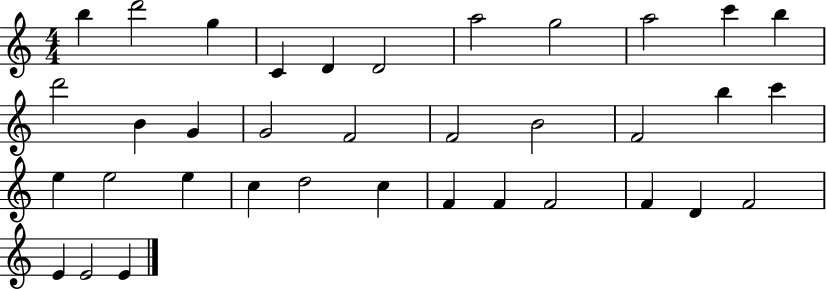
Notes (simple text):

B5/q D6/h G5/q C4/q D4/q D4/h A5/h G5/h A5/h C6/q B5/q D6/h B4/q G4/q G4/h F4/h F4/h B4/h F4/h B5/q C6/q E5/q E5/h E5/q C5/q D5/h C5/q F4/q F4/q F4/h F4/q D4/q F4/h E4/q E4/h E4/q